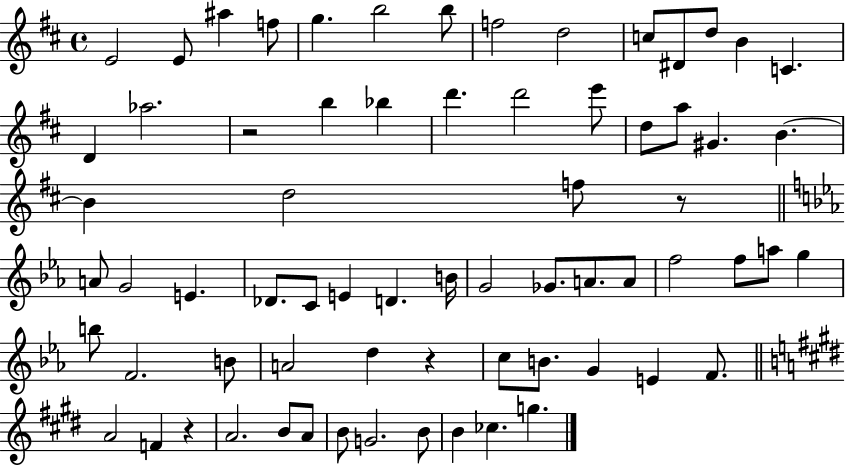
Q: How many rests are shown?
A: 4